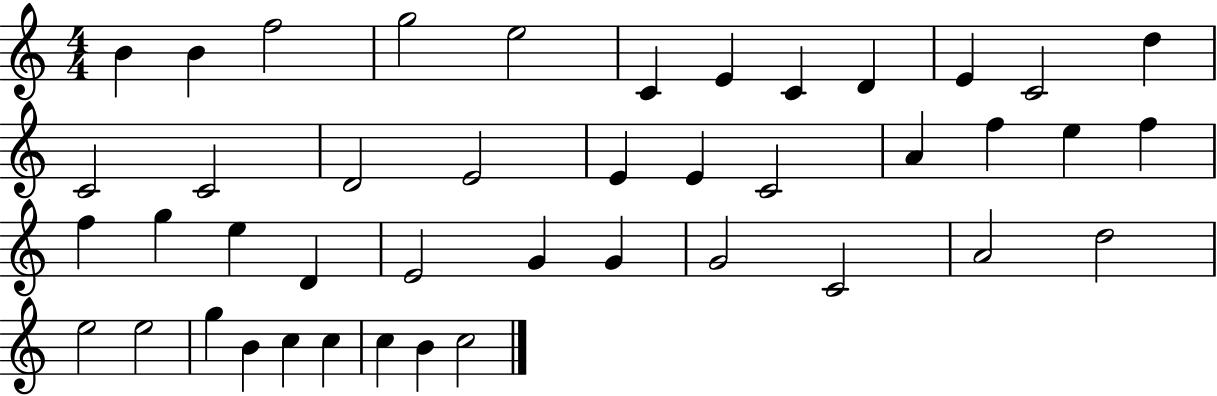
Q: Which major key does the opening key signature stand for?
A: C major